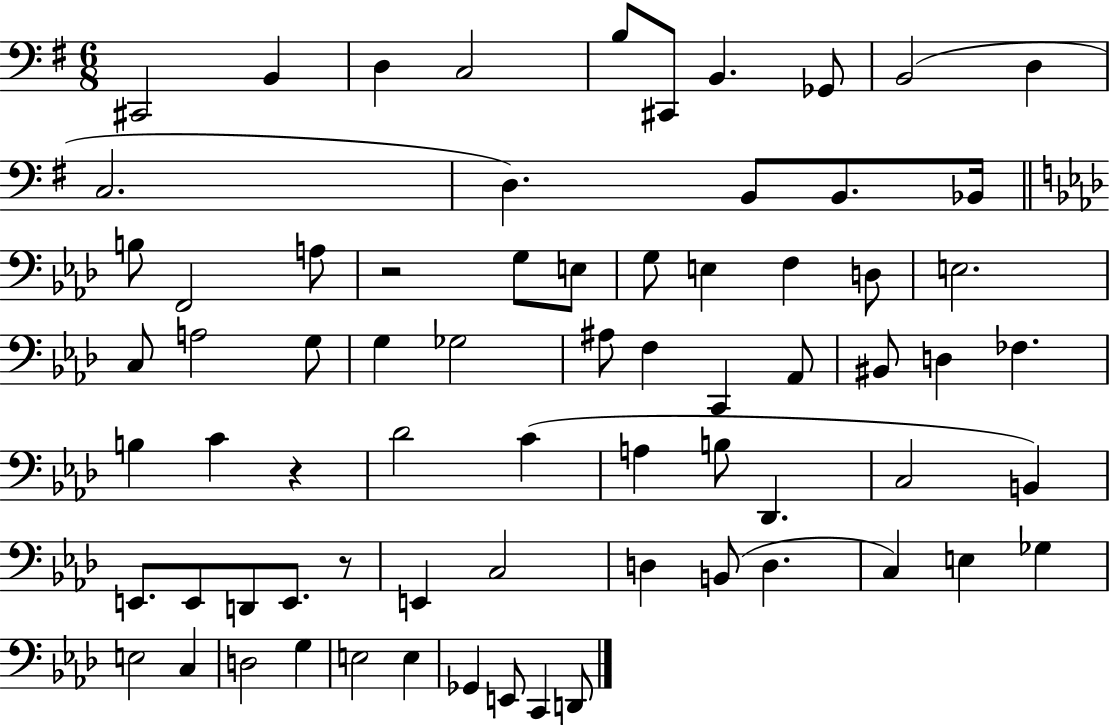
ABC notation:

X:1
T:
M:6/8
L:1/8
K:G clef=bass
^C,,4 B,,2 | D,2 C,4 | B, ^C,, B,,3 _G,, | (B,,4 D,2 |
C,6 | D,3) B,, B,,3/2 _B,,/2 ||
K:Ab clef=bass
=B, F,,4 =A, | z4 G, =E, | G, =E,2 F,2 =D, | =E,6 |
C, =A,4 G, | G,2 _G,4 | ^A, F,2 C,,2 _A,, | ^B,, =D,2 _F,3 |
=B,2 C2 z2 | D4 (C2 | =A,2 =B, D,,3 | C,4 =B,,2) |
=E,,3/2 =E,, =D,, =E,,3/2 z | =E,,2 C,4 | =D,2 (=B,, =D,3 | C,2) =E,2 _G,2 |
=E,4 C,2 | =D,4 G,2 | =E,4 =E,2 | _G,,2 =E,, C,,2 =D,, |]